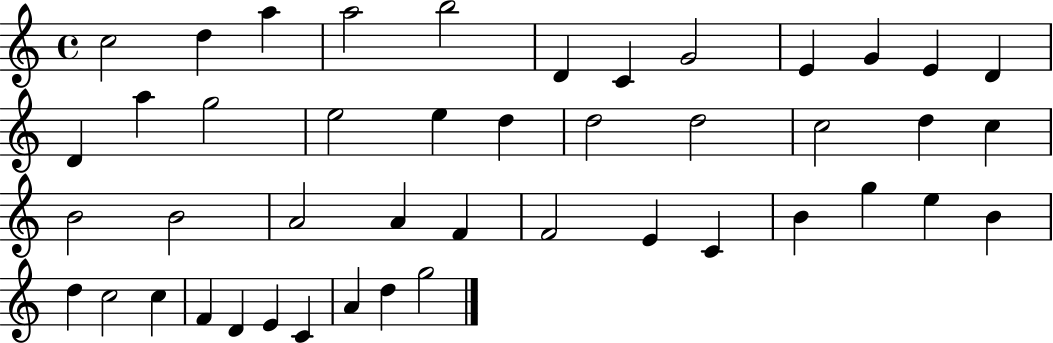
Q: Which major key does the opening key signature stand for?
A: C major